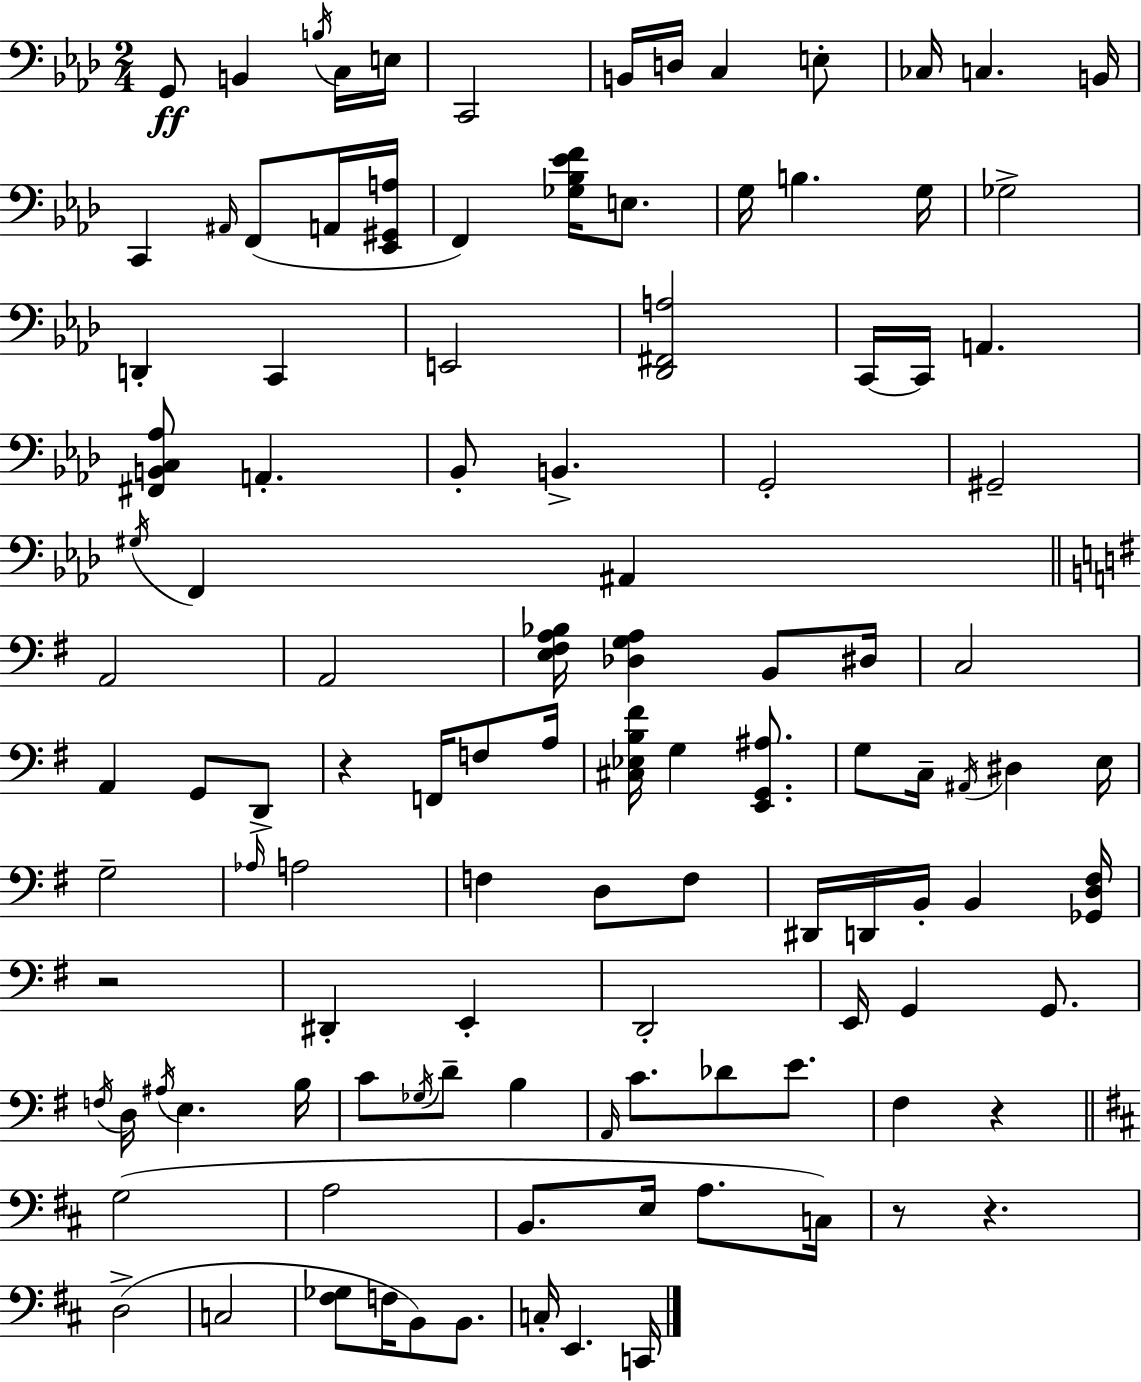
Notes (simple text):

G2/e B2/q {B3/s} C3/s E3/s C2/h B2/s D3/s C3/q E3/e Cb3/s C3/q. B2/s C2/q {A#2/s} F2/e A2/s [Eb2,G#2,A3]/s F2/q [Gb3,Bb3,Eb4,F4]/s E3/e. G3/s B3/q. G3/s Gb3/h D2/q C2/q E2/h [Db2,F#2,A3]/h C2/s C2/s A2/q. [F#2,B2,C3,Ab3]/e A2/q. Bb2/e B2/q. G2/h G#2/h {G#3/s} F2/q A#2/q A2/h A2/h [E3,F#3,A3,Bb3]/s [Db3,G3,A3]/q B2/e D#3/s C3/h A2/q G2/e D2/e R/q F2/s F3/e A3/s [C#3,Eb3,B3,F#4]/s G3/q [E2,G2,A#3]/e. G3/e C3/s {A#2/s} D#3/q E3/s G3/h {Ab3/s} A3/h F3/q D3/e F3/e D#2/s D2/s B2/s B2/q [Gb2,D3,F#3]/s R/h D#2/q E2/q D2/h E2/s G2/q G2/e. {F3/s} D3/s {A#3/s} E3/q. B3/s C4/e {Gb3/s} D4/e B3/q {A2/s} C4/e. Db4/e E4/e. F#3/q R/q G3/h A3/h B2/e. E3/s A3/e. C3/s R/e R/q. D3/h C3/h [F#3,Gb3]/e F3/s B2/e B2/e. C3/s E2/q. C2/s